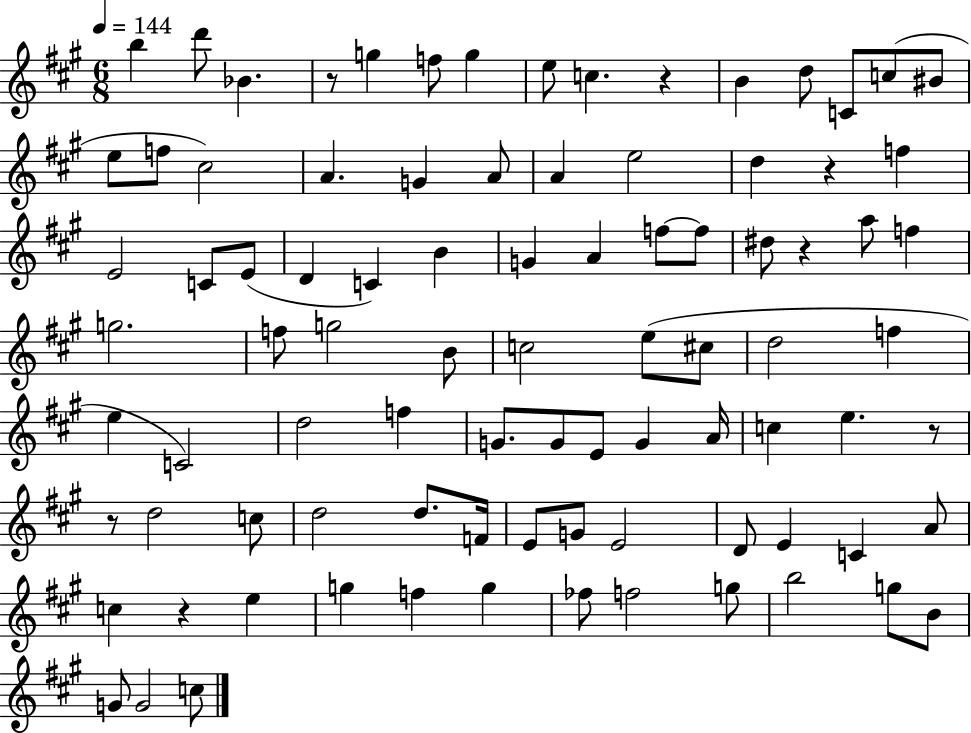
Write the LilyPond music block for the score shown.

{
  \clef treble
  \numericTimeSignature
  \time 6/8
  \key a \major
  \tempo 4 = 144
  b''4 d'''8 bes'4. | r8 g''4 f''8 g''4 | e''8 c''4. r4 | b'4 d''8 c'8 c''8( bis'8 | \break e''8 f''8 cis''2) | a'4. g'4 a'8 | a'4 e''2 | d''4 r4 f''4 | \break e'2 c'8 e'8( | d'4 c'4) b'4 | g'4 a'4 f''8~ f''8 | dis''8 r4 a''8 f''4 | \break g''2. | f''8 g''2 b'8 | c''2 e''8( cis''8 | d''2 f''4 | \break e''4 c'2) | d''2 f''4 | g'8. g'8 e'8 g'4 a'16 | c''4 e''4. r8 | \break r8 d''2 c''8 | d''2 d''8. f'16 | e'8 g'8 e'2 | d'8 e'4 c'4 a'8 | \break c''4 r4 e''4 | g''4 f''4 g''4 | fes''8 f''2 g''8 | b''2 g''8 b'8 | \break g'8 g'2 c''8 | \bar "|."
}